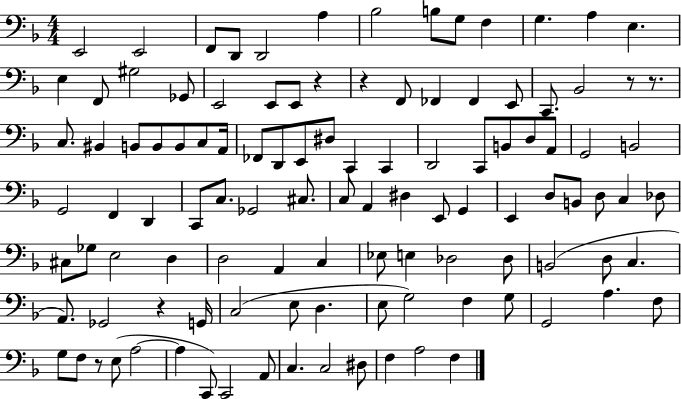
E2/h E2/h F2/e D2/e D2/h A3/q Bb3/h B3/e G3/e F3/q G3/q. A3/q E3/q. E3/q F2/e G#3/h Gb2/e E2/h E2/e E2/e R/q R/q F2/e Fb2/q Fb2/q E2/e C2/e. Bb2/h R/e R/e. C3/e. B#2/q B2/e B2/e B2/e C3/e A2/s Fb2/e D2/e E2/e D#3/e C2/q C2/q D2/h C2/e B2/e D3/e A2/e G2/h B2/h G2/h F2/q D2/q C2/e C3/e. Gb2/h C#3/e. C3/e A2/q D#3/q E2/e G2/q E2/q D3/e B2/e D3/e C3/q Db3/e C#3/e Gb3/e E3/h D3/q D3/h A2/q C3/q Eb3/e E3/q Db3/h Db3/e B2/h D3/e C3/q. A2/e. Gb2/h R/q G2/s C3/h E3/e D3/q. E3/e G3/h F3/q G3/e G2/h A3/q. F3/e G3/e F3/e R/e E3/e A3/h A3/q C2/e C2/h A2/e C3/q. C3/h D#3/e F3/q A3/h F3/q